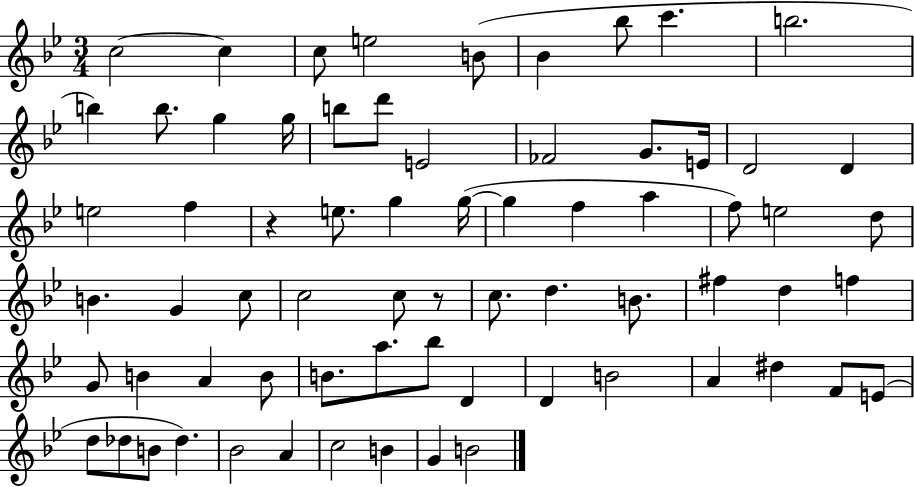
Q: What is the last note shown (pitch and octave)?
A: B4